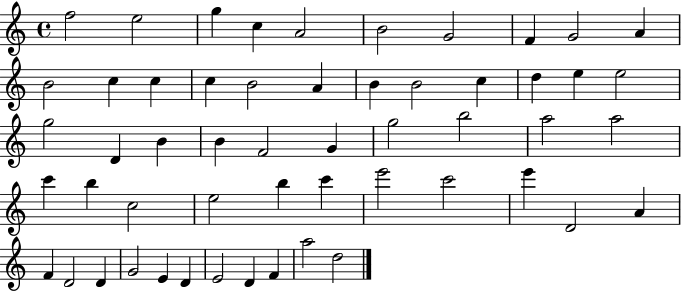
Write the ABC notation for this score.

X:1
T:
M:C
L:1/8
K:C
f4 e4 | g2 c2 A4 | B4 G4 | F2 G4 A2 |
B4 c2 c2 | c2 B4 A2 | B2 B4 c2 | d2 e2 e4 |
g4 D2 B2 | B2 F4 G2 | g4 b4 | a4 a4 |
c'2 b2 c4 | e4 b2 c'2 | e'4 c'4 | e'2 D4 A2 |
F2 D4 D2 | G4 E2 D2 | E4 D2 F2 | a4 d4 |]